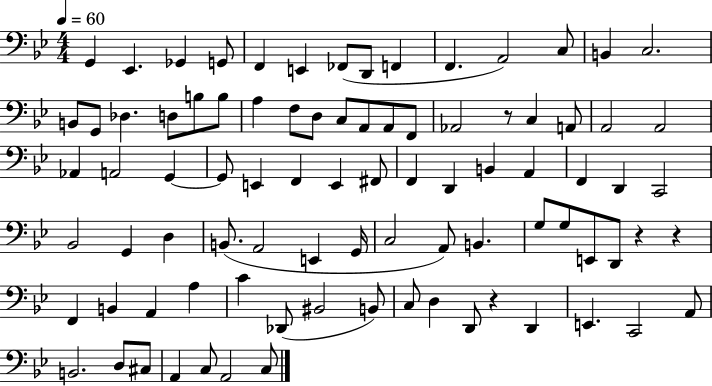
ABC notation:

X:1
T:
M:4/4
L:1/8
Q:1/4=60
K:Bb clef=bass
G,,2 E,,3 _G,,2 =G,, | F,,2 =E,,2 (_F,, D,, =F,,2 | F,,3 A,,4) C, | =B,,2 C,6 |
=B,, G,, _D,3 =D, =B, =B, | A,2 F, D, C, A,, A,, F,, | _A,,4 z C,2 =A,, | A,,4 A,,4 |
_A,,2 =A,,4 G,,2- | G,, =E,,2 F,,2 =E,,2 ^F,, | F,,2 D,,2 =B,,2 A,,2 | F,,2 D,,2 C,,4 |
B,,4 G,,2 D,2 | (=B,,3/2 A,,4 =E,,2 G,,/2 | C,4 A,,) =B,,3 | G, G, =E,, D,, z2 z2 |
F,,2 =B,,2 A,,2 A,2 | C2 (_D,, ^B,,4 =B,,) | C, D,2 D,, z2 D,,2 | =E,,3 C,,4 A,, |
=B,,6 D, ^C, | A,,2 C, A,,4 C, |]